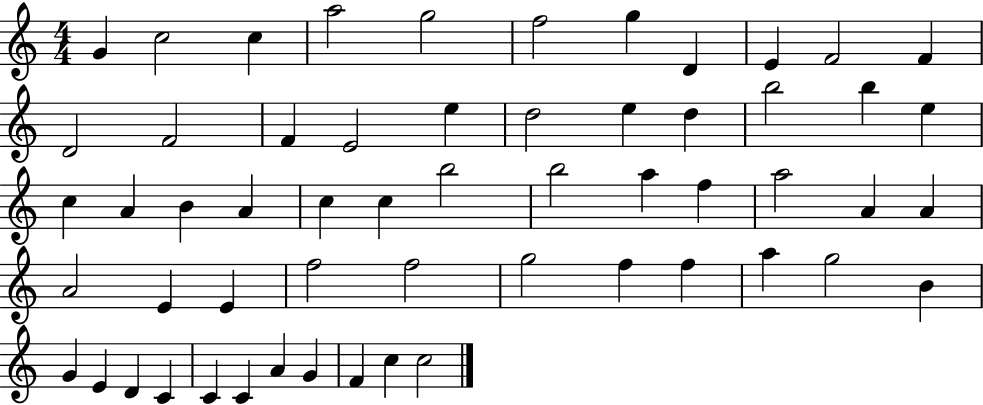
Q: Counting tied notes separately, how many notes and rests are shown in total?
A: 57